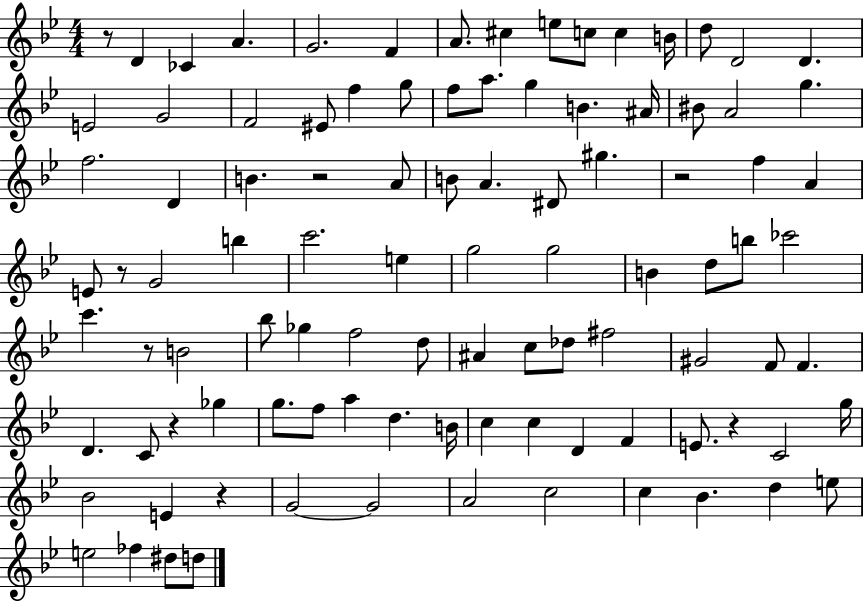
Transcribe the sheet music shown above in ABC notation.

X:1
T:
M:4/4
L:1/8
K:Bb
z D2 _C2 A3 | G6 F2 | A3/2 ^c2 =e =c =c2 =B/2 | d D4 D3 |
=E4 G4 | F4 ^E f2 g | f a3/2 g2 =B3 ^A/2 | ^B A4 g3 |
f6 D2 | =B3 z4 A | =B A3 ^D ^g3 | z4 f2 A2 |
=E z G4 =b2 | c'6 =e2 | g4 g4 | =B2 d =b _c'4 |
c'3 z =B4 | b _g2 f4 d | ^A2 c _d ^f4 | ^G4 F F3 |
D3 C z2 _g2 | g3/2 f a2 d3 =B/2 | c2 c2 D2 F2 | =E3/2 z2 C4 g/2 |
B4 =E2 z2 | G4- G4 | A4 c4 | c2 B3 d2 =e |
=e4 _f2 ^d =d |]